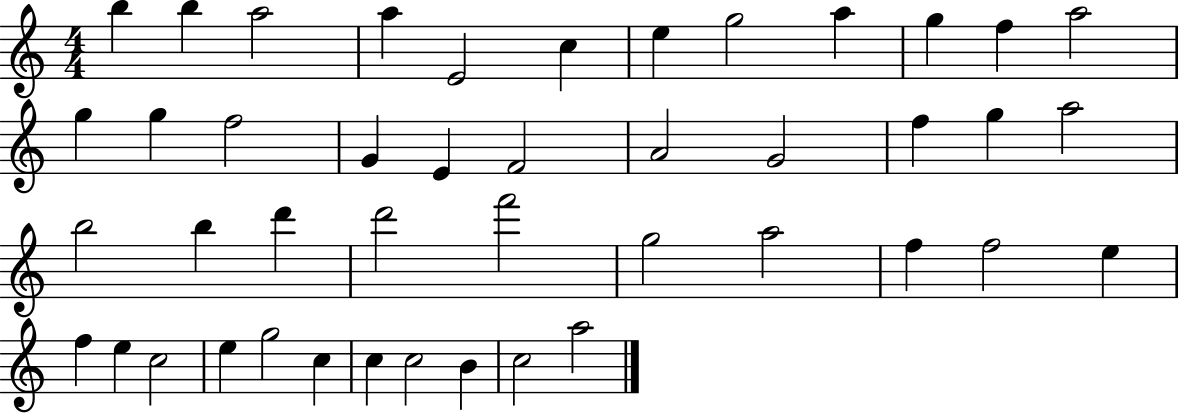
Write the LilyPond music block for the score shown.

{
  \clef treble
  \numericTimeSignature
  \time 4/4
  \key c \major
  b''4 b''4 a''2 | a''4 e'2 c''4 | e''4 g''2 a''4 | g''4 f''4 a''2 | \break g''4 g''4 f''2 | g'4 e'4 f'2 | a'2 g'2 | f''4 g''4 a''2 | \break b''2 b''4 d'''4 | d'''2 f'''2 | g''2 a''2 | f''4 f''2 e''4 | \break f''4 e''4 c''2 | e''4 g''2 c''4 | c''4 c''2 b'4 | c''2 a''2 | \break \bar "|."
}